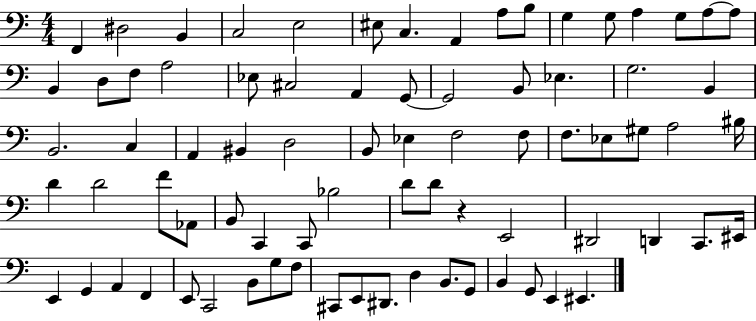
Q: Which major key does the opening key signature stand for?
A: C major